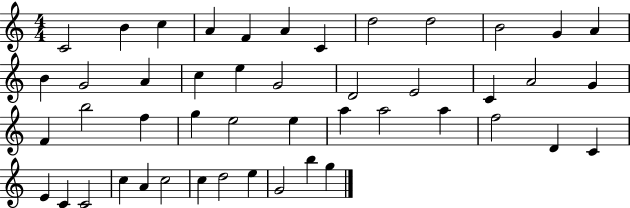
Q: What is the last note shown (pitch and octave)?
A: G5